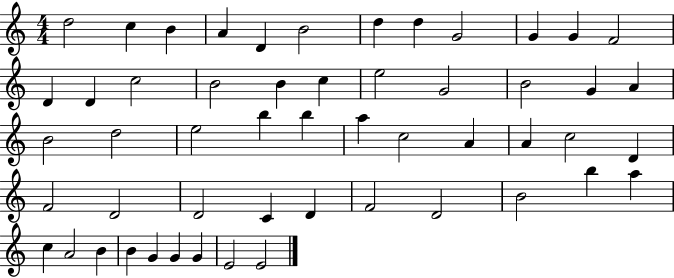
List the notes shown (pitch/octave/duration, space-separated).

D5/h C5/q B4/q A4/q D4/q B4/h D5/q D5/q G4/h G4/q G4/q F4/h D4/q D4/q C5/h B4/h B4/q C5/q E5/h G4/h B4/h G4/q A4/q B4/h D5/h E5/h B5/q B5/q A5/q C5/h A4/q A4/q C5/h D4/q F4/h D4/h D4/h C4/q D4/q F4/h D4/h B4/h B5/q A5/q C5/q A4/h B4/q B4/q G4/q G4/q G4/q E4/h E4/h